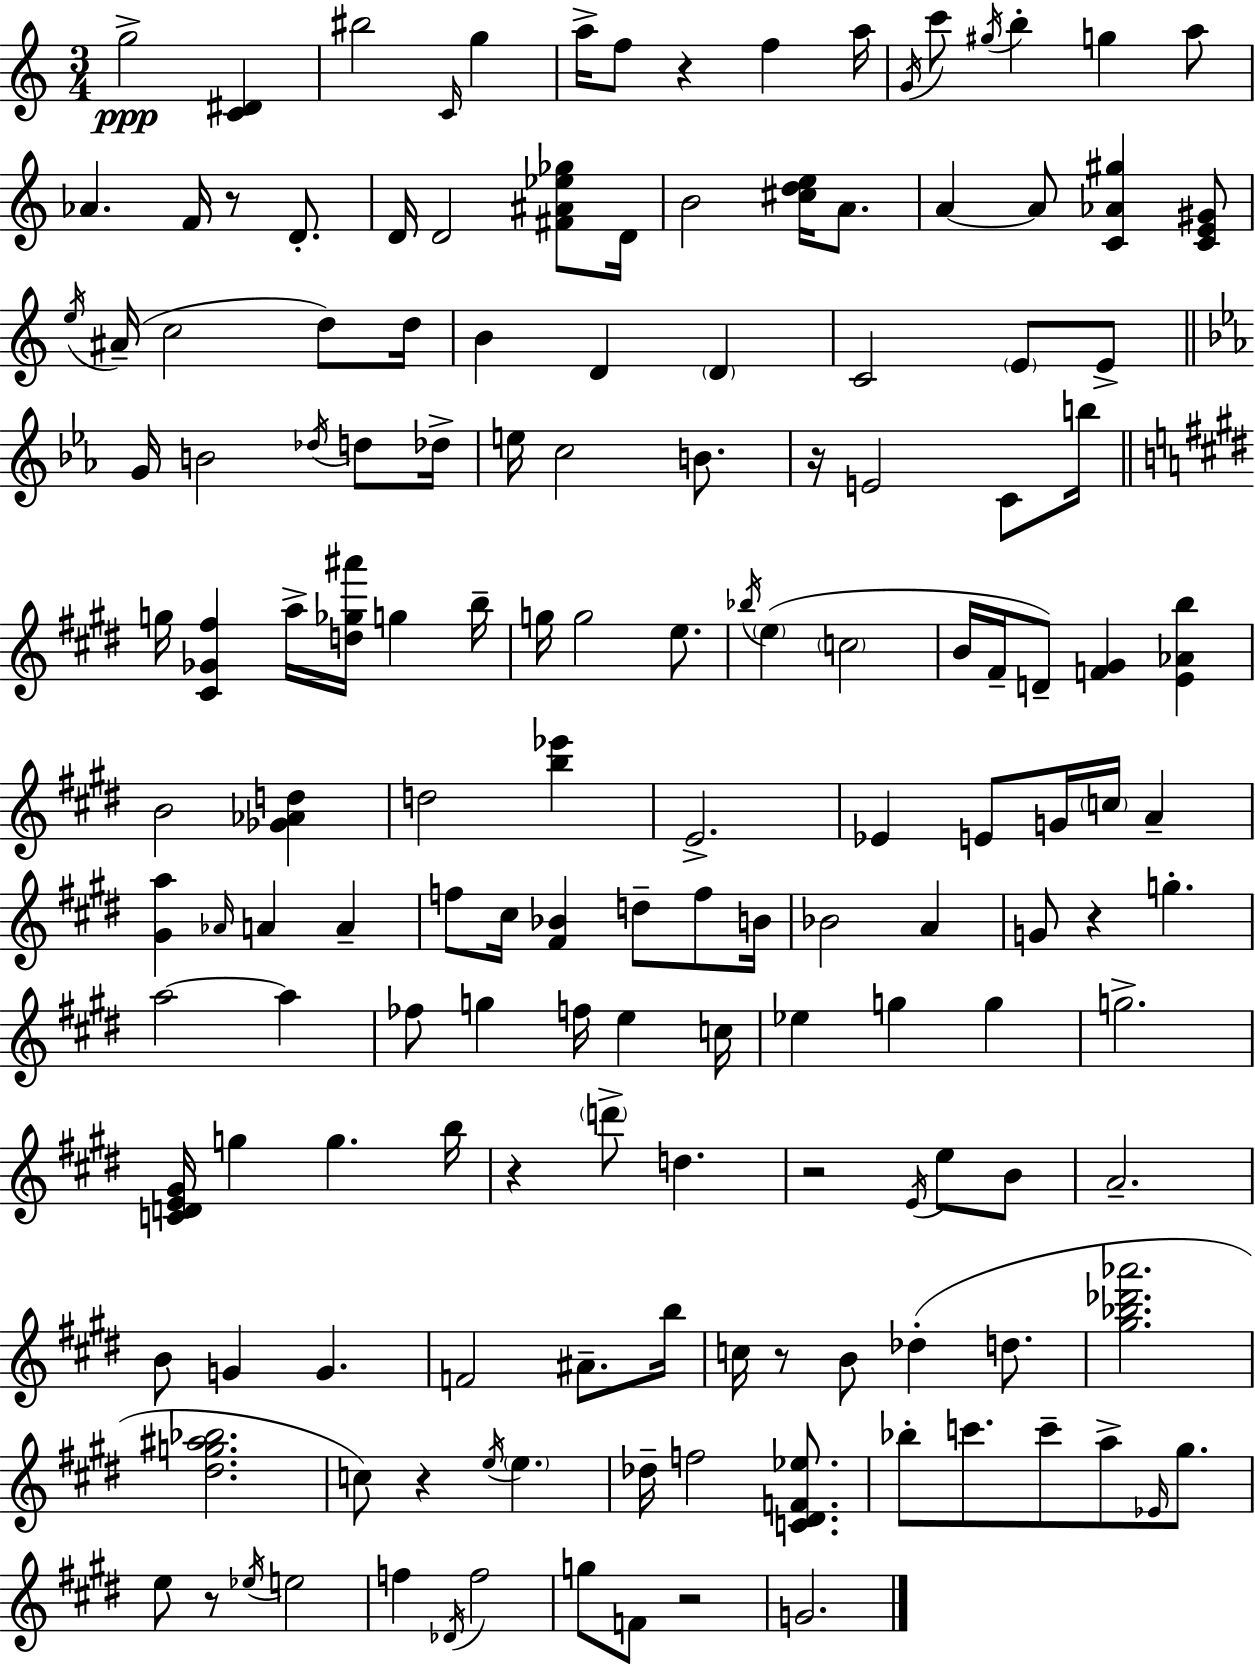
{
  \clef treble
  \numericTimeSignature
  \time 3/4
  \key a \minor
  g''2->\ppp <c' dis'>4 | bis''2 \grace { c'16 } g''4 | a''16-> f''8 r4 f''4 a''16 | \acciaccatura { g'16 } c'''8 \acciaccatura { gis''16 } b''4-. g''4 a''8 | \break aes'4. f'16 r8 d'8.-. | d'16 d'2 <fis' ais' ees'' ges''>8 d'16 | b'2 <cis'' d'' e''>16 a'8. | a'4~ a'8 <c' aes' gis''>4 <c' e' gis'>8 | \break \acciaccatura { e''16 }( ais'16-- c''2 d''8) d''16 | b'4 d'4 \parenthesize d'4 | c'2 \parenthesize e'8 e'8-> | \bar "||" \break \key ees \major g'16 b'2 \acciaccatura { des''16 } d''8 des''16-> | e''16 c''2 b'8. | r16 e'2 c'8 b''16 | \bar "||" \break \key e \major g''16 <cis' ges' fis''>4 a''16-> <d'' ges'' ais'''>16 g''4 b''16-- | g''16 g''2 e''8. | \acciaccatura { bes''16 } \parenthesize e''4( \parenthesize c''2 | b'16 fis'16-- d'8--) <f' gis'>4 <e' aes' b''>4 | \break b'2 <ges' aes' d''>4 | d''2 <b'' ees'''>4 | e'2.-> | ees'4 e'8 g'16 \parenthesize c''16 a'4-- | \break <gis' a''>4 \grace { aes'16 } a'4 a'4-- | f''8 cis''16 <fis' bes'>4 d''8-- f''8 b'16 | bes'2 a'4 | g'8 r4 g''4.-. | \break a''2~ a''4 | fes''8 g''4 f''16 e''4 c''16 | ees''4 g''4 g''4 | g''2.-> | \break <c' d' e' gis'>16 g''4 g''4. b''16 | r4 \parenthesize d'''8-> d''4. | r2 \acciaccatura { e'16 } e''8 b'8 | a'2.-- | \break b'8 g'4 g'4. | f'2 ais'8.-- b''16 | c''16 r8 b'8 des''4-.( d''8. | <gis'' bes'' des''' aes'''>2. | \break <dis'' g'' ais'' bes''>2. | c''8) r4 \acciaccatura { e''16 } \parenthesize e''4. | des''16-- f''2 <c' dis' f' ees''>8. | bes''8-. c'''8. c'''8-- a''8-> \grace { ees'16 } gis''8. | \break e''8 r8 \acciaccatura { ees''16 } e''2 | f''4 \acciaccatura { des'16 } f''2 | g''8 f'8 r2 | g'2. | \break \bar "|."
}